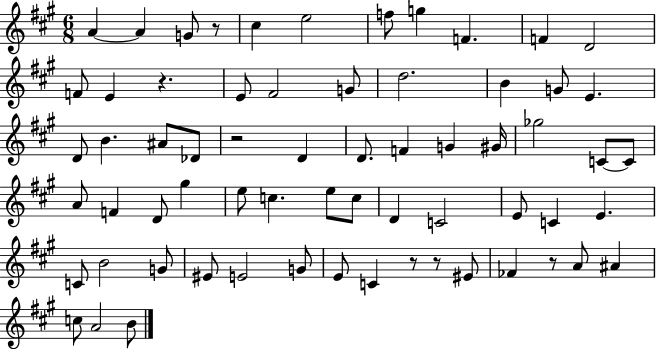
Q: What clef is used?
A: treble